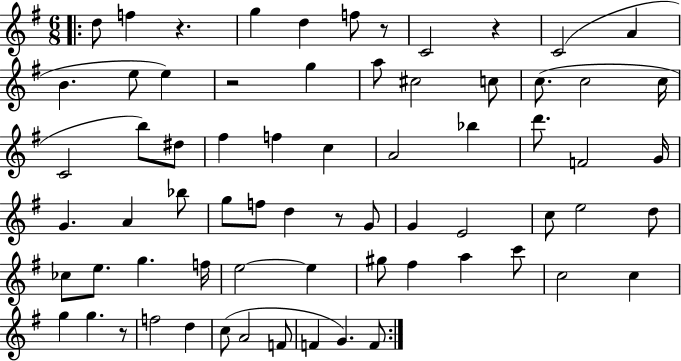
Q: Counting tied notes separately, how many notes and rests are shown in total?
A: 69